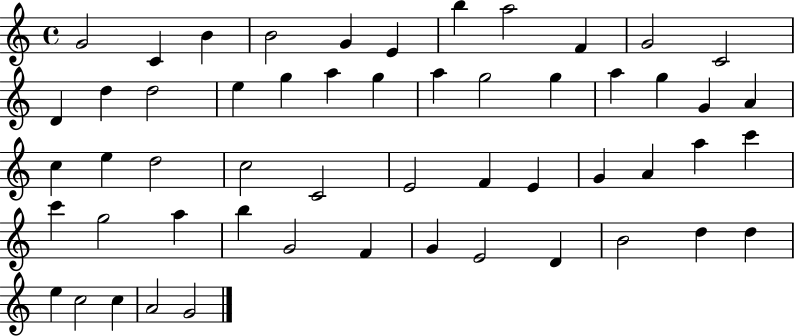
G4/h C4/q B4/q B4/h G4/q E4/q B5/q A5/h F4/q G4/h C4/h D4/q D5/q D5/h E5/q G5/q A5/q G5/q A5/q G5/h G5/q A5/q G5/q G4/q A4/q C5/q E5/q D5/h C5/h C4/h E4/h F4/q E4/q G4/q A4/q A5/q C6/q C6/q G5/h A5/q B5/q G4/h F4/q G4/q E4/h D4/q B4/h D5/q D5/q E5/q C5/h C5/q A4/h G4/h